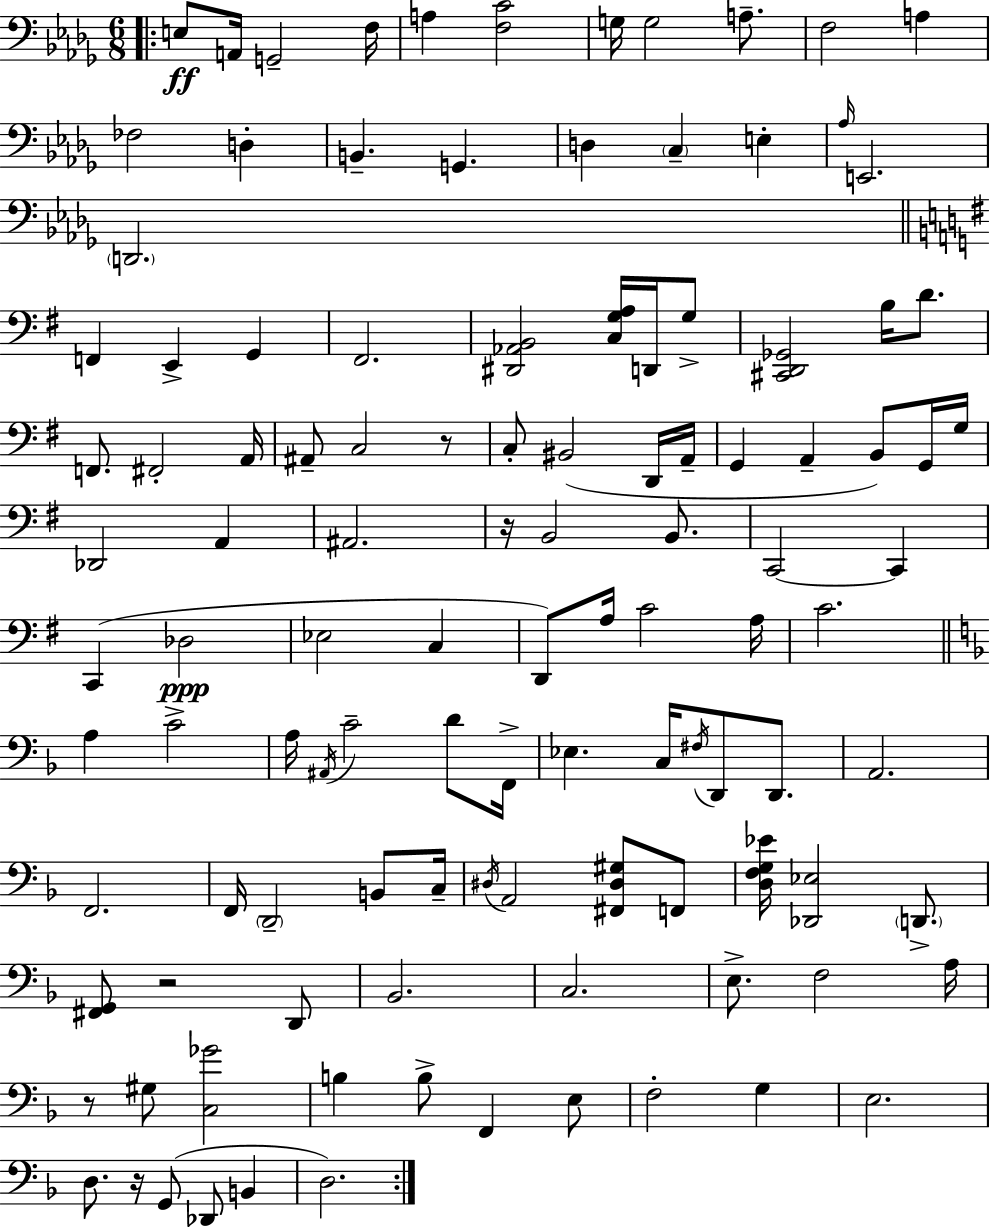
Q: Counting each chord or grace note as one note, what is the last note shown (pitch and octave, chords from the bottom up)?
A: D3